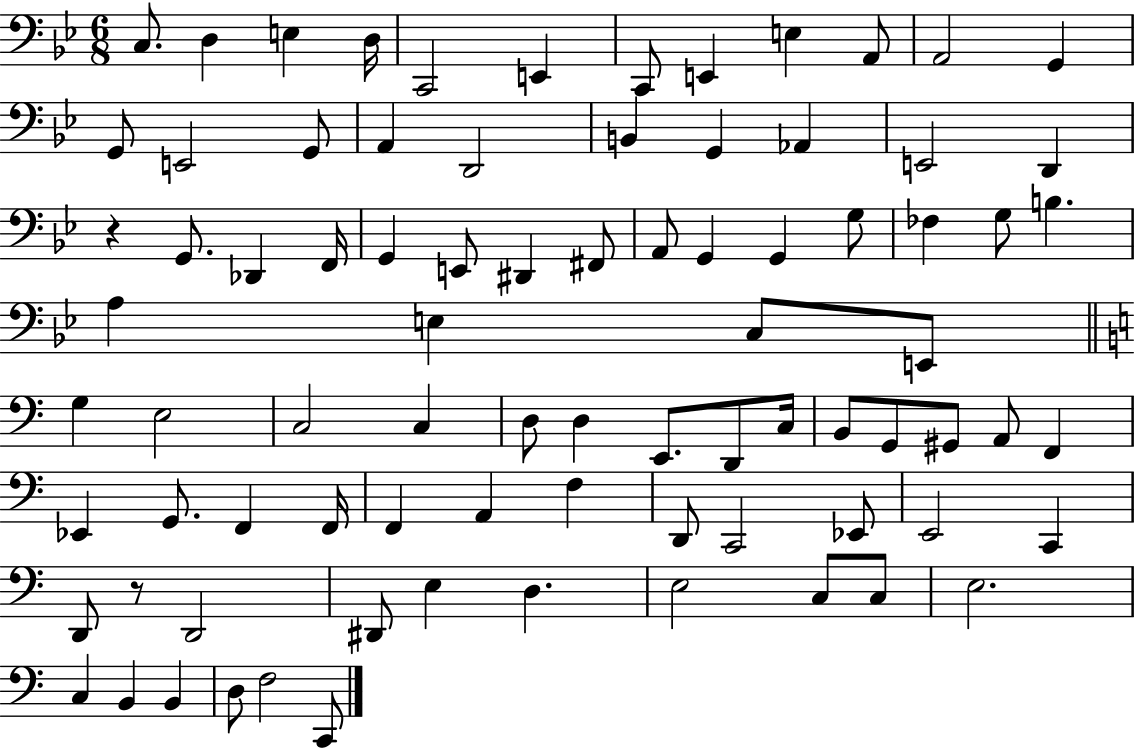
X:1
T:
M:6/8
L:1/8
K:Bb clef=bass
C,3/2 D,2 =E,2 D,/2 | C,,4 =E,,2 | C,, =E,,2 =E,2 A,, | A,,4 G,,2 |
G,, =E,,4 G,, | A,,2 D,,4 | =B,,2 G,,2 _A,,2 | =E,,4 D,,2 |
z2 G,,3/2 _D,,2 F,,/2 | G,,2 =E,, ^D,,2 ^F,, | A,, G,,2 G,,2 G, | _F,2 G, =B,3 |
A,2 =E,2 C, =E,, ||
K:C clef=bass
G,2 E,4 | C,4 C,2 | D, D,2 E,,3/2 D,, C,/2 | B,, G,, ^G,, A,, F,,2 |
_E,,2 G,,3/2 F,,2 F,,/2 | F,,2 A,,2 F,2 | D,, C,,4 _E,, | E,,4 C,,2 |
D,, z D,,4 | ^D,, E,2 =D,3 | E,4 C, C, | E,6 |
C,2 B,,2 B,,2 | D, F,4 C,, |]